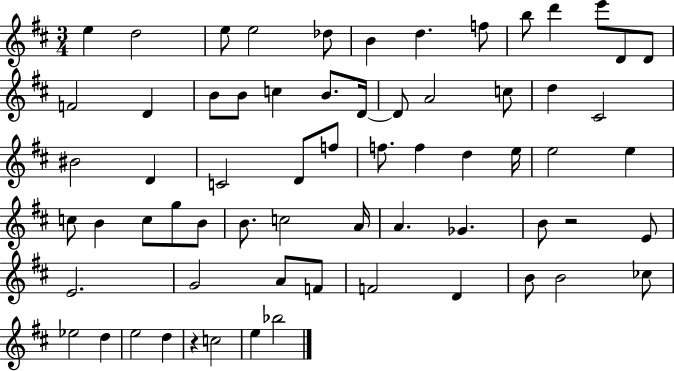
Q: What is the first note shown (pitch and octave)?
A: E5